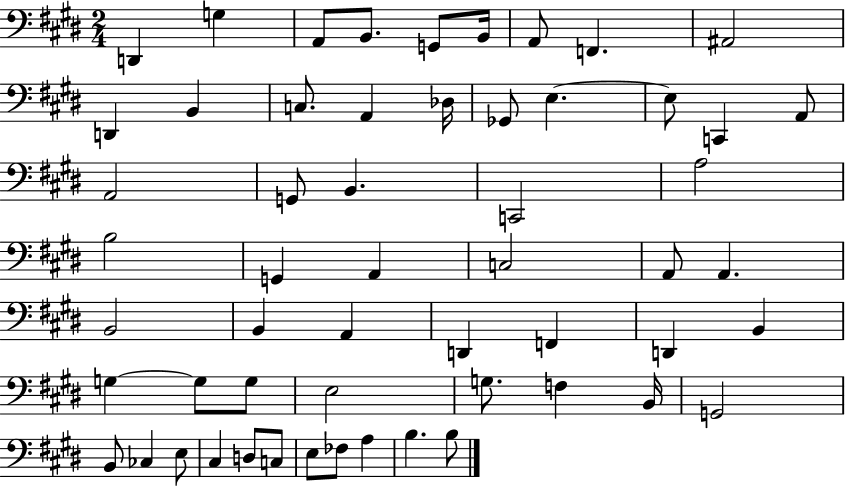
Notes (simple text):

D2/q G3/q A2/e B2/e. G2/e B2/s A2/e F2/q. A#2/h D2/q B2/q C3/e. A2/q Db3/s Gb2/e E3/q. E3/e C2/q A2/e A2/h G2/e B2/q. C2/h A3/h B3/h G2/q A2/q C3/h A2/e A2/q. B2/h B2/q A2/q D2/q F2/q D2/q B2/q G3/q G3/e G3/e E3/h G3/e. F3/q B2/s G2/h B2/e Cb3/q E3/e C#3/q D3/e C3/e E3/e Fb3/e A3/q B3/q. B3/e